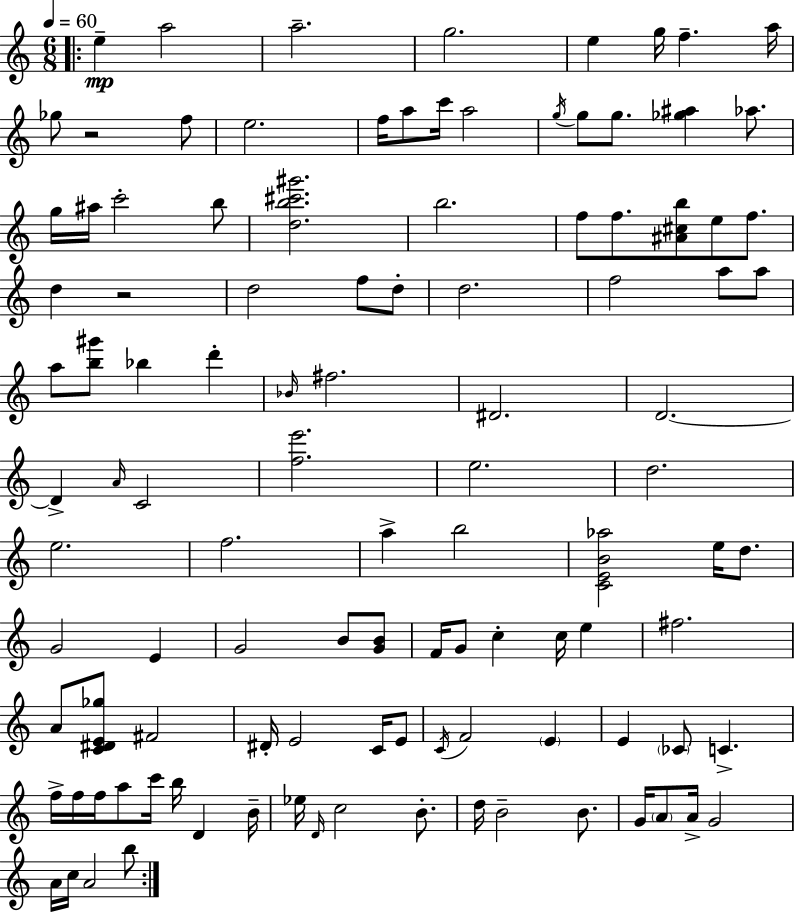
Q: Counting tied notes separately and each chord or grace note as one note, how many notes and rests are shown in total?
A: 109